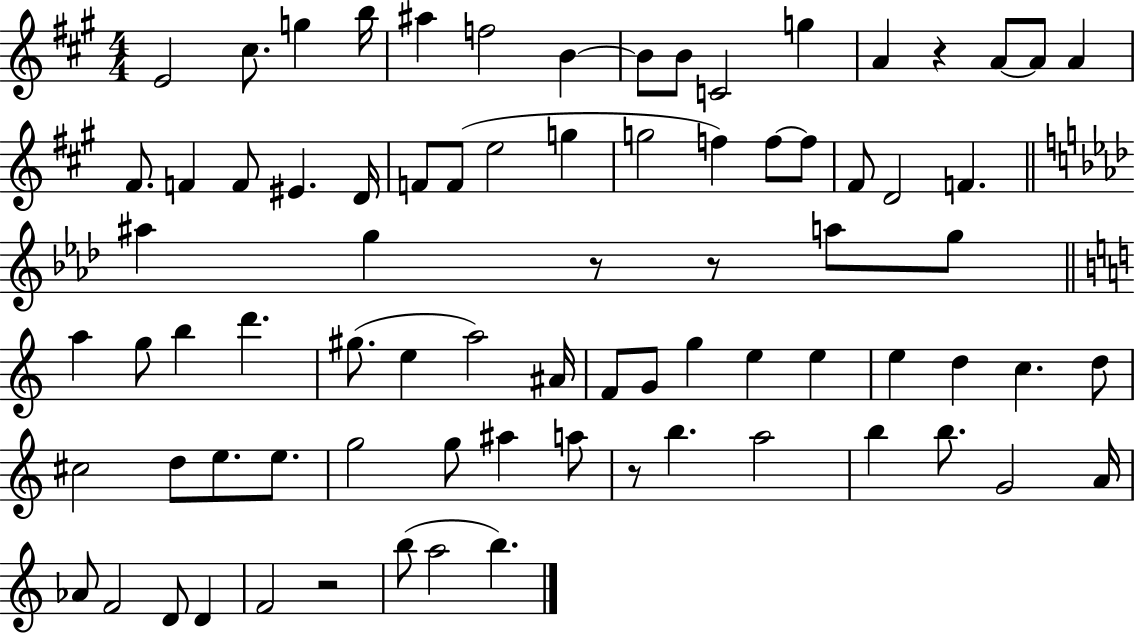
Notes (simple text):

E4/h C#5/e. G5/q B5/s A#5/q F5/h B4/q B4/e B4/e C4/h G5/q A4/q R/q A4/e A4/e A4/q F#4/e. F4/q F4/e E#4/q. D4/s F4/e F4/e E5/h G5/q G5/h F5/q F5/e F5/e F#4/e D4/h F4/q. A#5/q G5/q R/e R/e A5/e G5/e A5/q G5/e B5/q D6/q. G#5/e. E5/q A5/h A#4/s F4/e G4/e G5/q E5/q E5/q E5/q D5/q C5/q. D5/e C#5/h D5/e E5/e. E5/e. G5/h G5/e A#5/q A5/e R/e B5/q. A5/h B5/q B5/e. G4/h A4/s Ab4/e F4/h D4/e D4/q F4/h R/h B5/e A5/h B5/q.